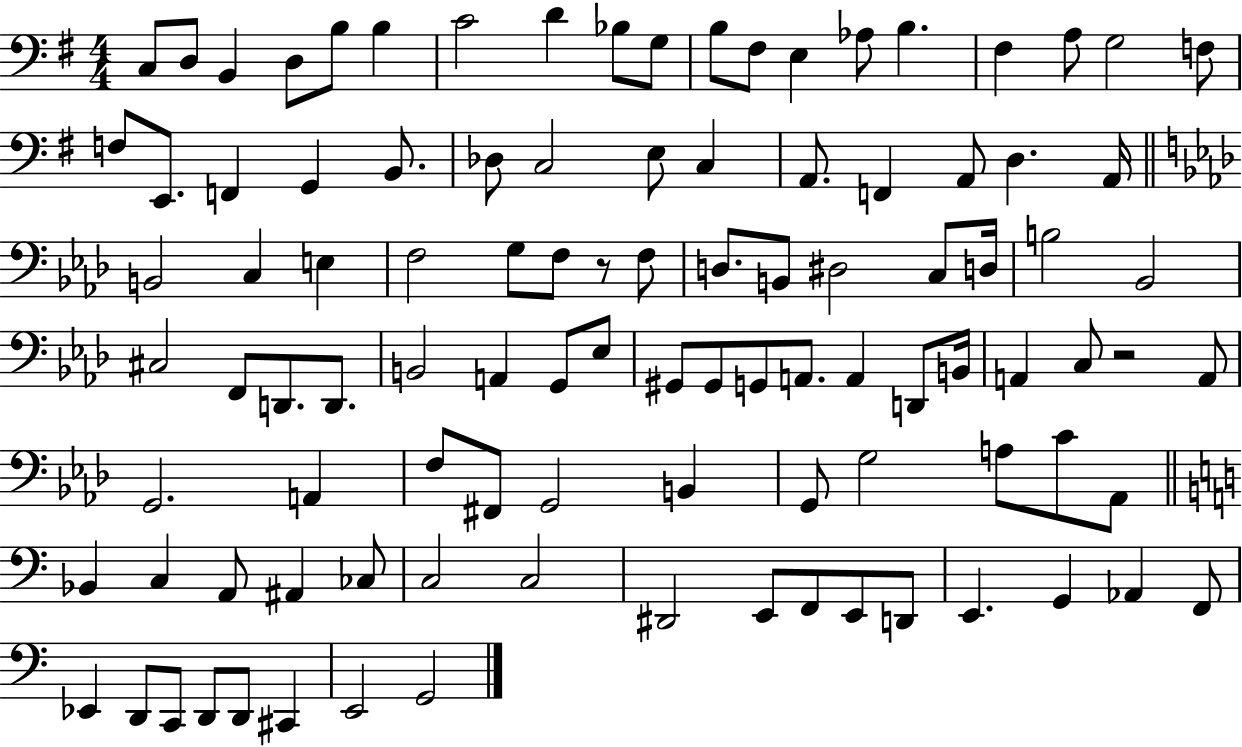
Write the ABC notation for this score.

X:1
T:
M:4/4
L:1/8
K:G clef=bass
C, D, B,,2 D, B, B,2 | C4 D2 _B, G, | B, F, E,2 _A, B,3 | F,2 A, G,4 =F, |
=F, E,,3/2 =F,,2 G,,2 B,,3/2 | _D, C,4 E, C,2 | A,,3/2 =F,,2 A,, D,3 A,,/2 ||
K:Ab clef=bass
=B,,4 C,2 =E,2 | F,4 G, F, z F, | =D,3/2 =B,, ^D,4 C, =D,/2 | =B,4 _B,,4 |
^C,4 F,, =D,,3/2 =D,,3/2 | =B,,4 =A,,2 G,, E, | ^G,, ^G,, =G,, =A,,3/2 =A,,2 =D,, =B,,/2 | =A,,2 C, z4 =A,, |
G,,6 =A,,2 | F, ^F,, G,,4 =B,,2 | G,, G,4 =A, C _A,, ||
K:C clef=bass
_B,,2 C,2 A,, ^A,,2 _C, | C,4 C,4 | ^D,,4 E,, F,, E,, =D,, | E,,3 G,,2 _A,,2 F,, |
_E,,2 D,, C,, D,, D,, ^C,,2 | E,,4 G,,4 |]